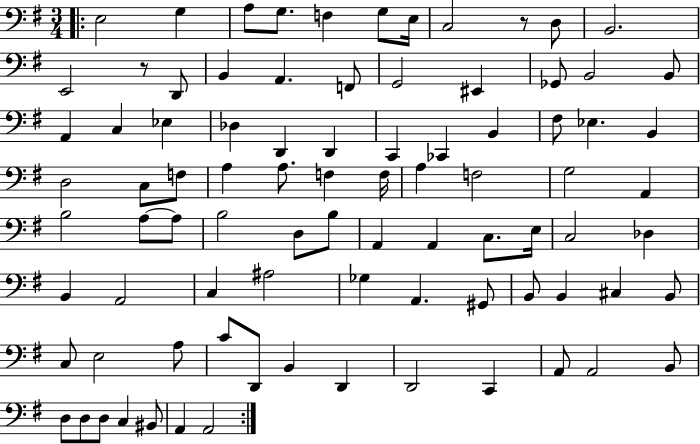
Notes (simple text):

E3/h G3/q A3/e G3/e. F3/q G3/e E3/s C3/h R/e D3/e B2/h. E2/h R/e D2/e B2/q A2/q. F2/e G2/h E#2/q Gb2/e B2/h B2/e A2/q C3/q Eb3/q Db3/q D2/q D2/q C2/q Cb2/q B2/q F#3/e Eb3/q. B2/q D3/h C3/e F3/e A3/q A3/e. F3/q F3/s A3/q F3/h G3/h A2/q B3/h A3/e A3/e B3/h D3/e B3/e A2/q A2/q C3/e. E3/s C3/h Db3/q B2/q A2/h C3/q A#3/h Gb3/q A2/q. G#2/e B2/e B2/q C#3/q B2/e C3/e E3/h A3/e C4/e D2/e B2/q D2/q D2/h C2/q A2/e A2/h B2/e D3/e D3/e D3/e C3/q B#2/e A2/q A2/h